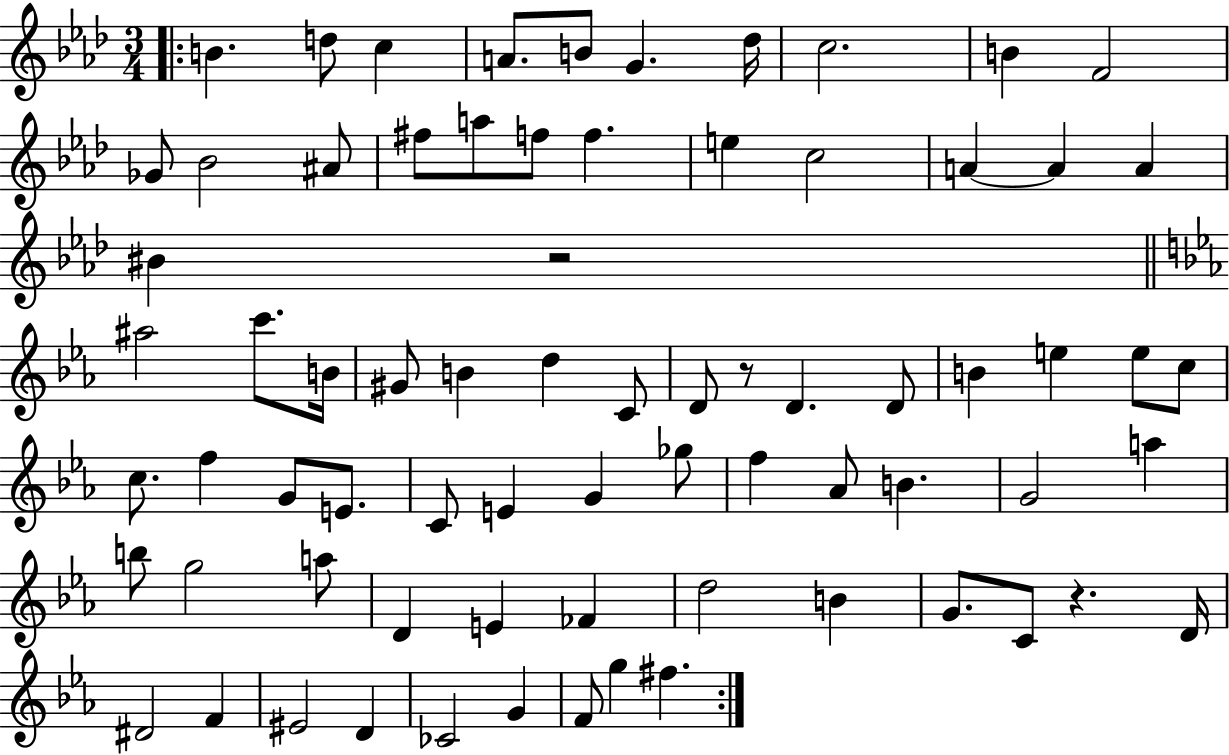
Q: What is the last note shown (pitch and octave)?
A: F#5